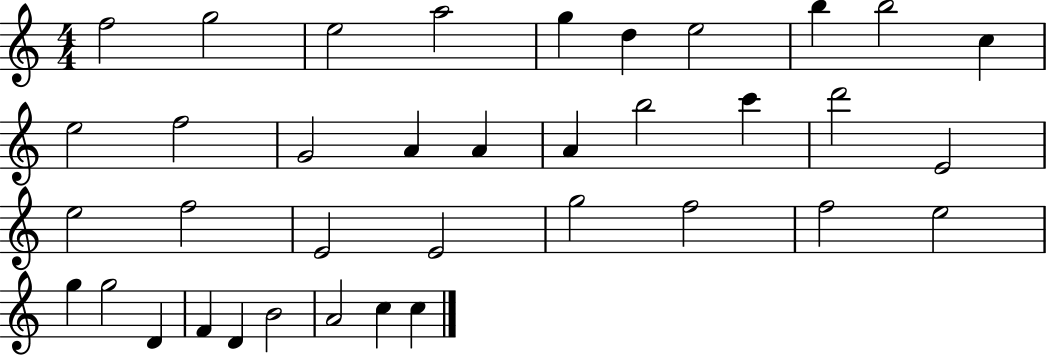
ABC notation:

X:1
T:
M:4/4
L:1/8
K:C
f4 g4 | e4 a4 | g2 d2 e4 | b2 b4 c2 |
e4 f4 | G4 A2 A2 | A2 b4 c'2 | d'4 E4 |
e4 f4 | E4 E4 | g4 f4 | f4 e4 |
g2 g4 D2 | F2 D2 B4 | A4 c2 c2 |]